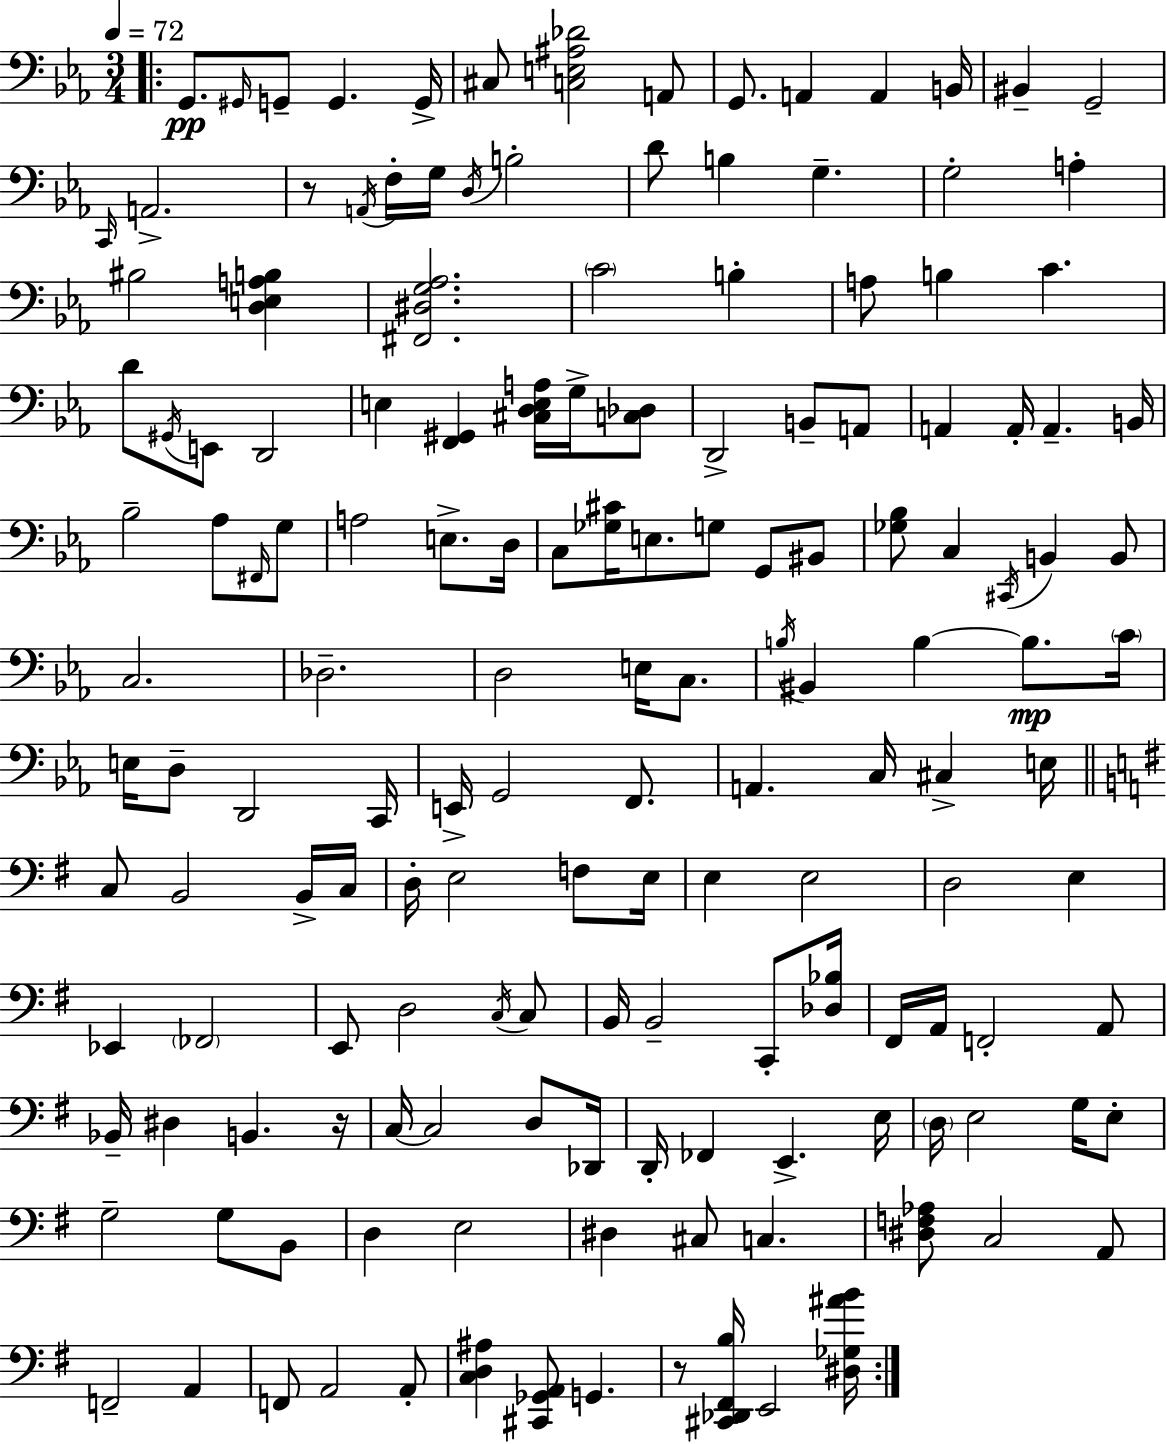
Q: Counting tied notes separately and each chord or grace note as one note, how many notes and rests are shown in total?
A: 155